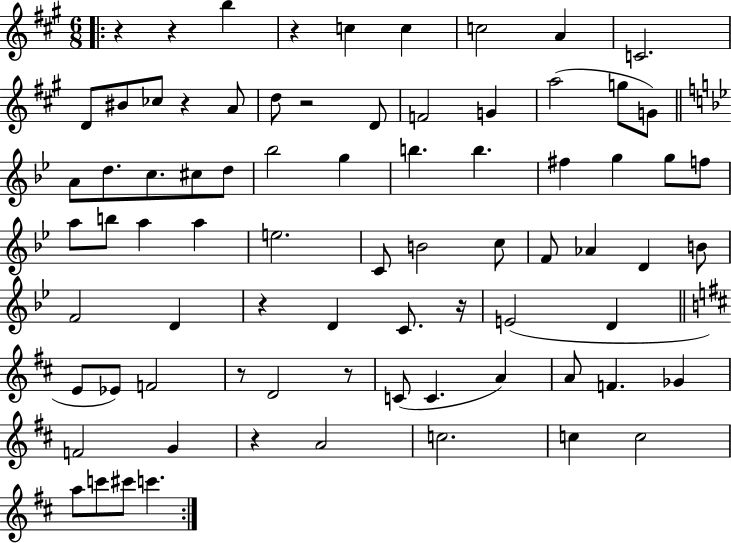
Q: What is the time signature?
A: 6/8